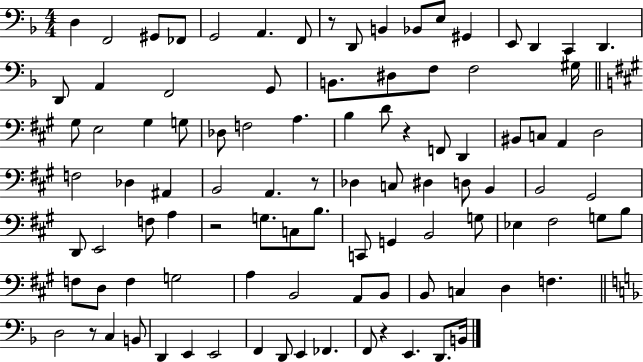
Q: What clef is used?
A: bass